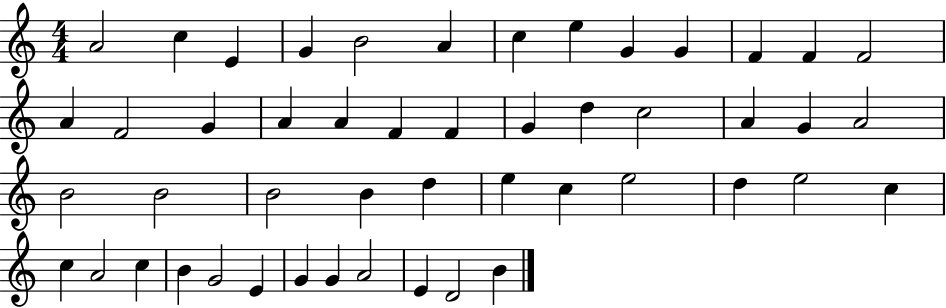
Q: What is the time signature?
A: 4/4